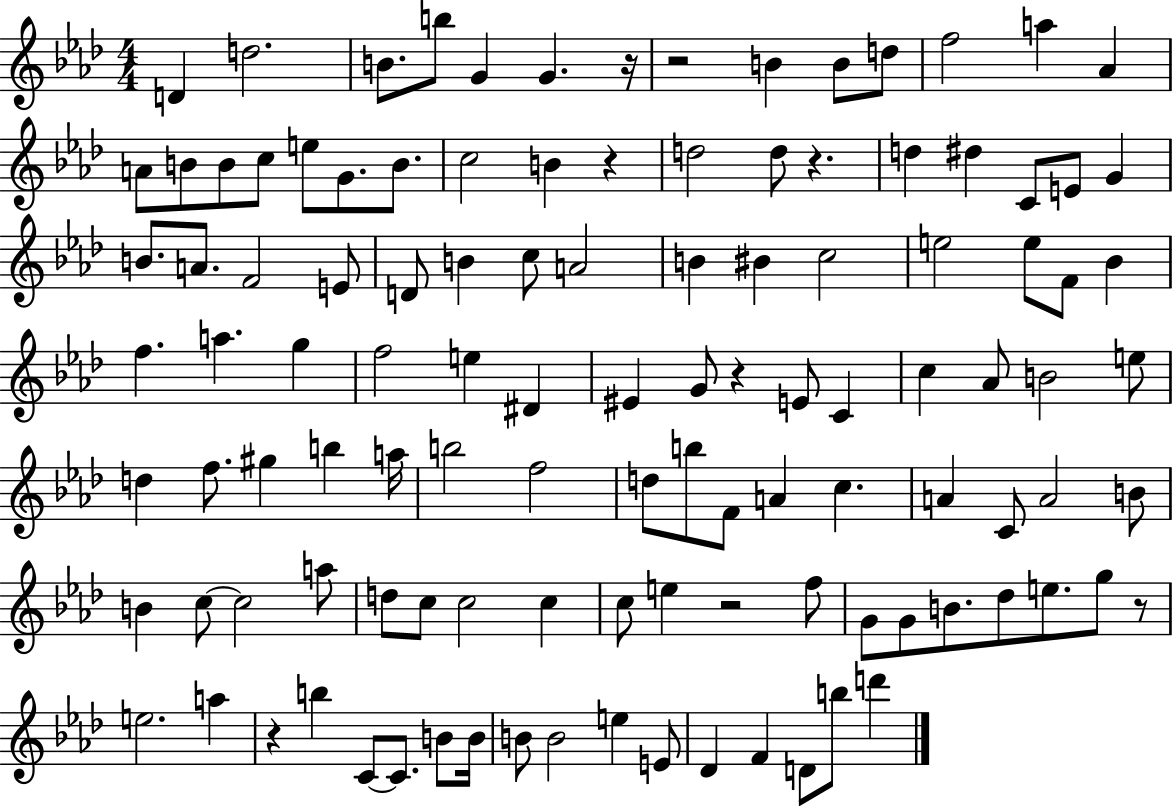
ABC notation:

X:1
T:
M:4/4
L:1/8
K:Ab
=D2 =d6 | =B3/2 =b G2 G3 z/2 | z4 =B2 =B =d | f4 =a2 _A2 |
=A =B =B c =e G3/2 =B3/2 | c4 =B2 z2 | =d4 =d z3 | =d2 ^d2 C =E G2 |
=B3/2 =A3/2 F4 =E | =D =B2 c =A4 | =B2 ^B2 c4 | =e4 =e F B2 |
f3 =a3 g2 | f4 =e2 ^D2 | ^E2 G z2 =E C2 | c2 A =B4 =e |
=d2 f3/2 ^g2 =b2 =a/2 | =b4 f4 | =d =b F =A2 c3 | =A2 C =A4 =B |
=B2 c- c4 =a | =d c c4 c2 | c =e2 z4 f | G G =B3/2 d =e3/2 g z |
=e6 =a2 | z2 =b2 C- C3/2 =B =B/2 | =B =B4 =e2 =E | D2 F2 =D =b =d'2 |]